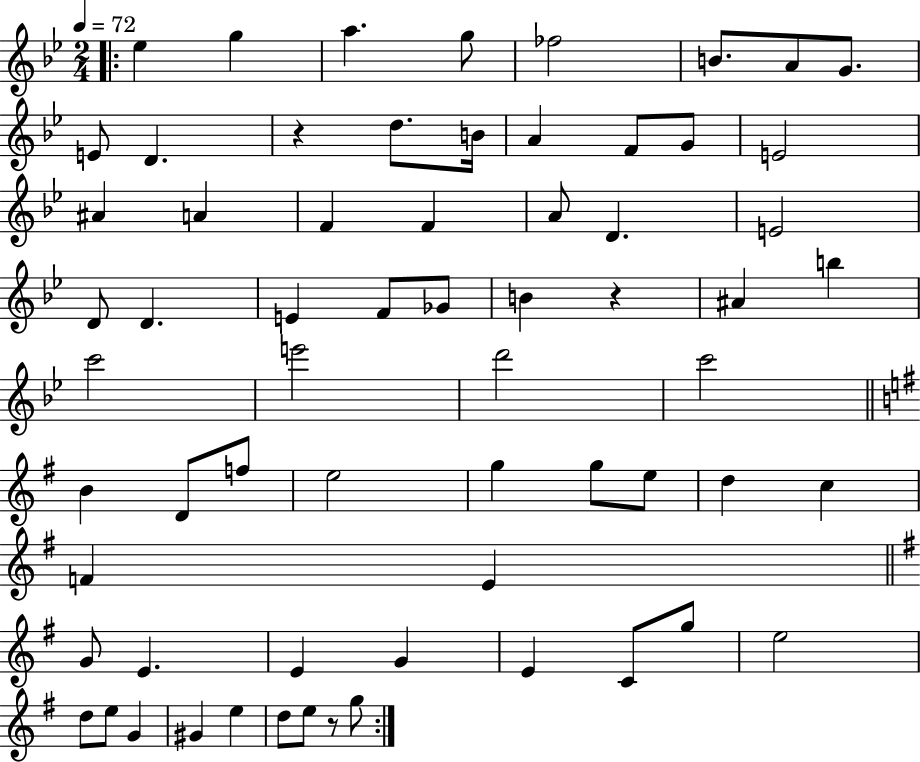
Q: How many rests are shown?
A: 3